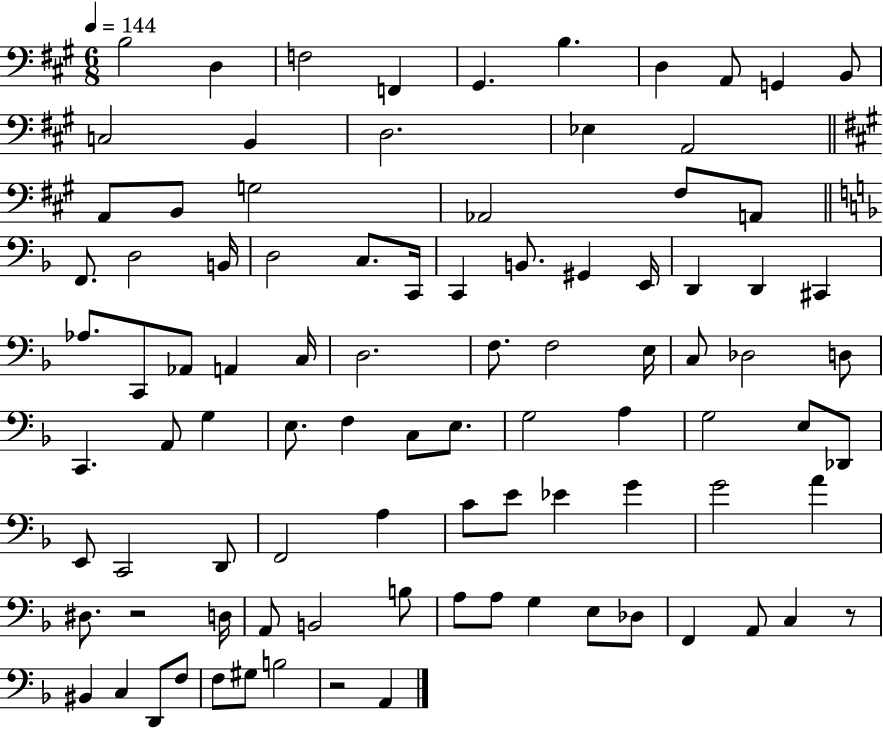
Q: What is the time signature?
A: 6/8